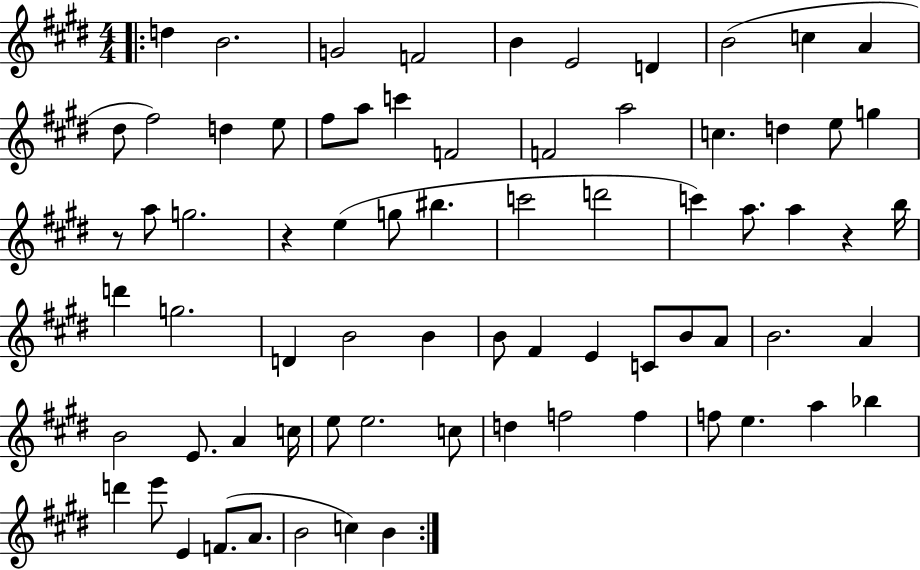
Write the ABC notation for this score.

X:1
T:
M:4/4
L:1/8
K:E
|: =d2 B6 | =G4 =F4 | B2 E4 =D2 | (B4 =c2 A2 |
d f4) =d2 e | f a =c'2 =F4 | =F4 a4 | =c3 =d2 e =g2 |
z a =g6 | z2 (e2 =g ^b3 | =c'4 =d'4 | =c'2) a3/2 a2 z2 b/2 |
=d'2 =g6 | =D2 B4 B2 | B F2 E2 =C B A | B6 A2 |
B4 E3/2 A2 =c/2 | e e6 =c | =d2 =f4 =f2 | =f e3 a2 _b2 |
=d'2 e' E2 (=F3/2 A3/2 | B4 =c2) B2 :|